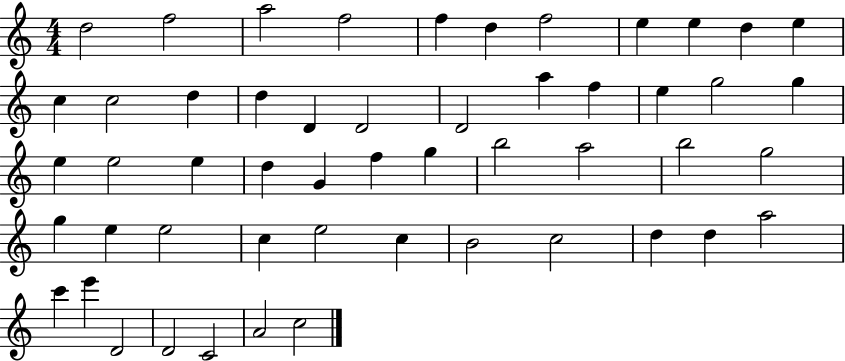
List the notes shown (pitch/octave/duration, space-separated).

D5/h F5/h A5/h F5/h F5/q D5/q F5/h E5/q E5/q D5/q E5/q C5/q C5/h D5/q D5/q D4/q D4/h D4/h A5/q F5/q E5/q G5/h G5/q E5/q E5/h E5/q D5/q G4/q F5/q G5/q B5/h A5/h B5/h G5/h G5/q E5/q E5/h C5/q E5/h C5/q B4/h C5/h D5/q D5/q A5/h C6/q E6/q D4/h D4/h C4/h A4/h C5/h